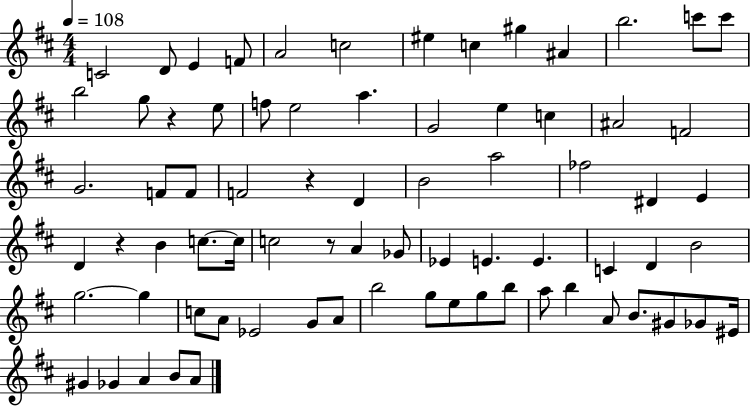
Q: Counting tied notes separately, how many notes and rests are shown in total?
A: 75